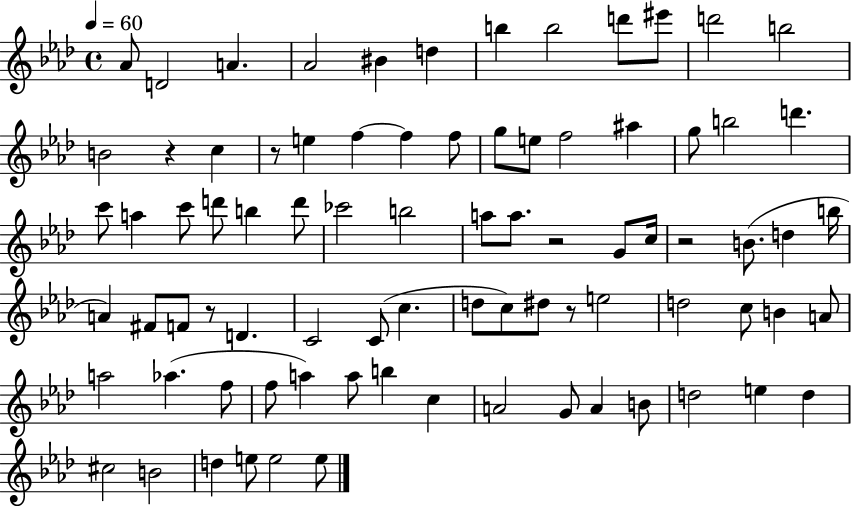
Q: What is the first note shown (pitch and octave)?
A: Ab4